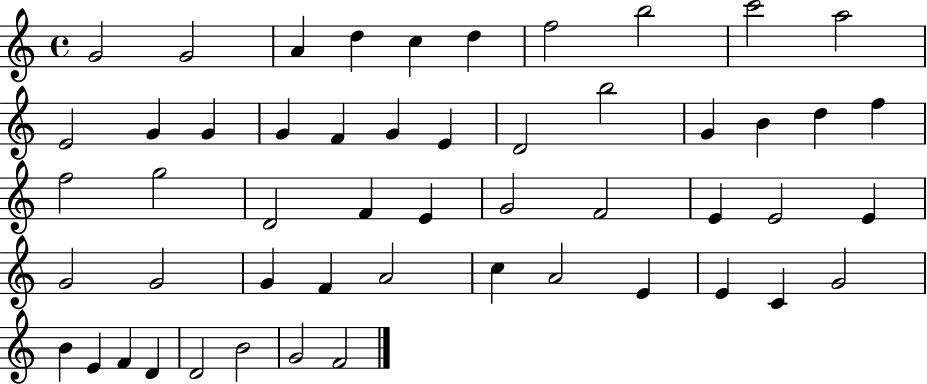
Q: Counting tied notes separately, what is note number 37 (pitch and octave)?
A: F4